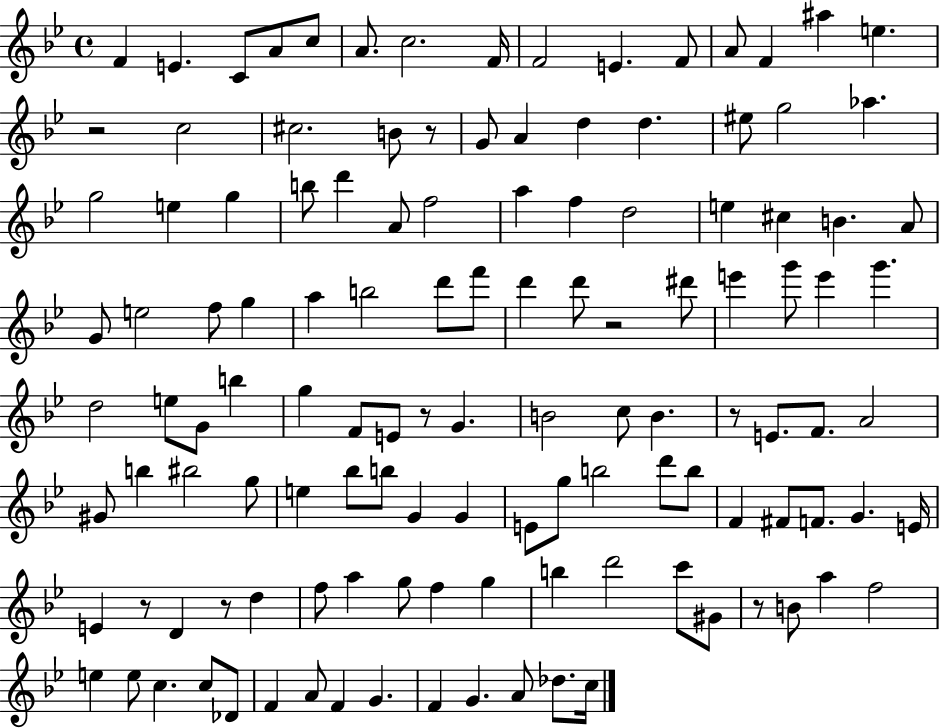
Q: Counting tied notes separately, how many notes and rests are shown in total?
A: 124